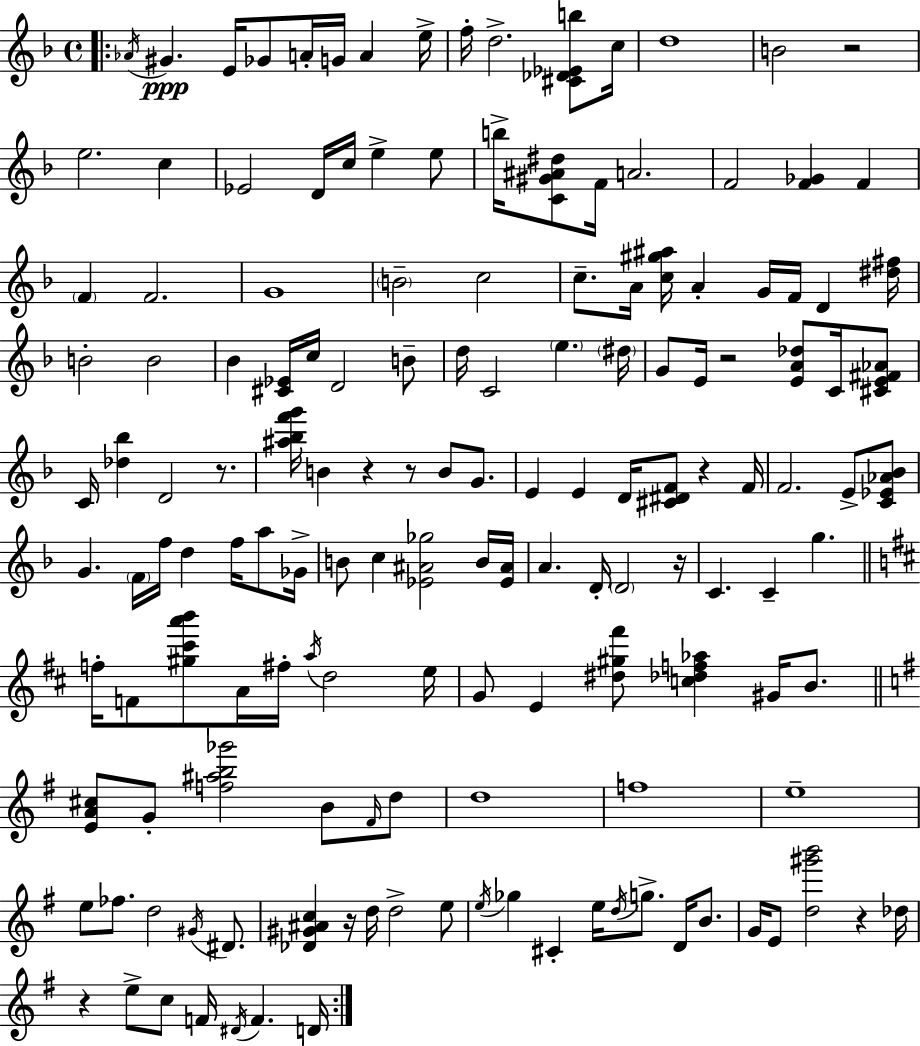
{Ab4/s} G#4/q. E4/s Gb4/e A4/s G4/s A4/q E5/s F5/s D5/h. [C#4,Db4,Eb4,B5]/e C5/s D5/w B4/h R/h E5/h. C5/q Eb4/h D4/s C5/s E5/q E5/e B5/s [C4,G#4,A#4,D#5]/e F4/s A4/h. F4/h [F4,Gb4]/q F4/q F4/q F4/h. G4/w B4/h C5/h C5/e. A4/s [C5,G#5,A#5]/s A4/q G4/s F4/s D4/q [D#5,F#5]/s B4/h B4/h Bb4/q [C#4,Eb4]/s C5/s D4/h B4/e D5/s C4/h E5/q. D#5/s G4/e E4/s R/h [E4,A4,Db5]/e C4/s [C#4,E4,F#4,Ab4]/e C4/s [Db5,Bb5]/q D4/h R/e. [A#5,Bb5,F6,G6]/s B4/q R/q R/e B4/e G4/e. E4/q E4/q D4/s [C#4,D#4,F4]/e R/q F4/s F4/h. E4/e [C4,Eb4,Ab4,Bb4]/e G4/q. F4/s F5/s D5/q F5/s A5/e Gb4/s B4/e C5/q [Eb4,A#4,Gb5]/h B4/s [Eb4,A#4]/s A4/q. D4/s D4/h R/s C4/q. C4/q G5/q. F5/s F4/e [G#5,C#6,A6,B6]/e A4/s F#5/s {A5/s} D5/h E5/s G4/e E4/q [D#5,G#5,F#6]/e [C5,Db5,F5,Ab5]/q G#4/s B4/e. [E4,A4,C#5]/e G4/e [F5,A#5,B5,Gb6]/h B4/e {F#4/s} D5/e D5/w F5/w E5/w E5/e Fb5/e. D5/h {G#4/s} D#4/e. [Db4,G#4,A#4,C5]/q R/s D5/s D5/h E5/e {E5/s} Gb5/q C#4/q E5/s {D5/s} G5/e. D4/s B4/e. G4/s E4/e [D5,G#6,B6]/h R/q Db5/s R/q E5/e C5/e F4/s {D#4/s} F4/q. D4/s